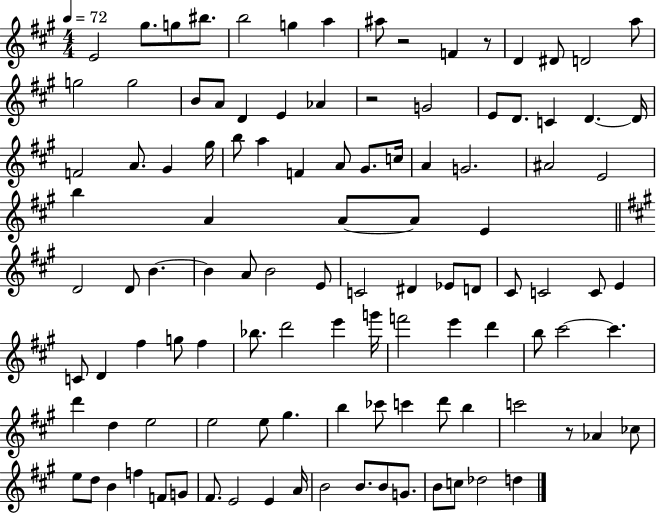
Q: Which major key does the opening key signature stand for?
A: A major